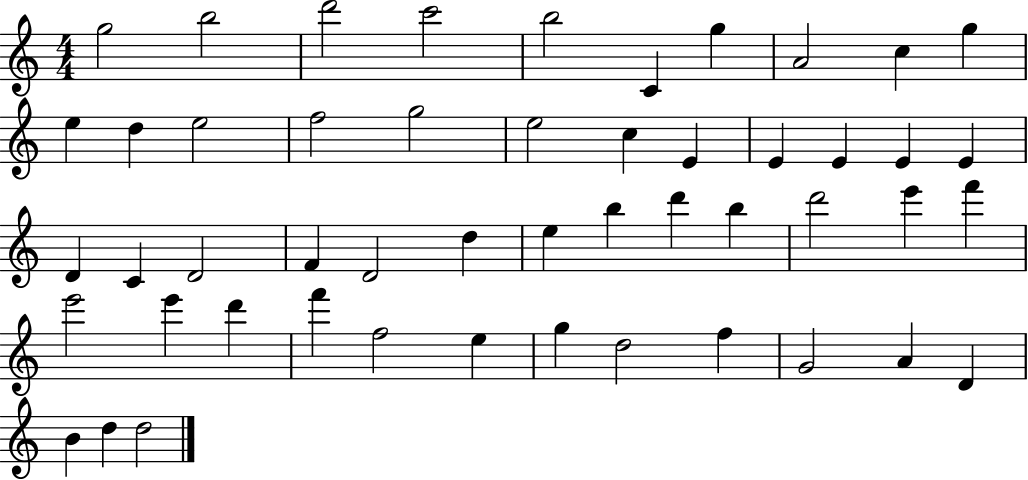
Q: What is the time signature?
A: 4/4